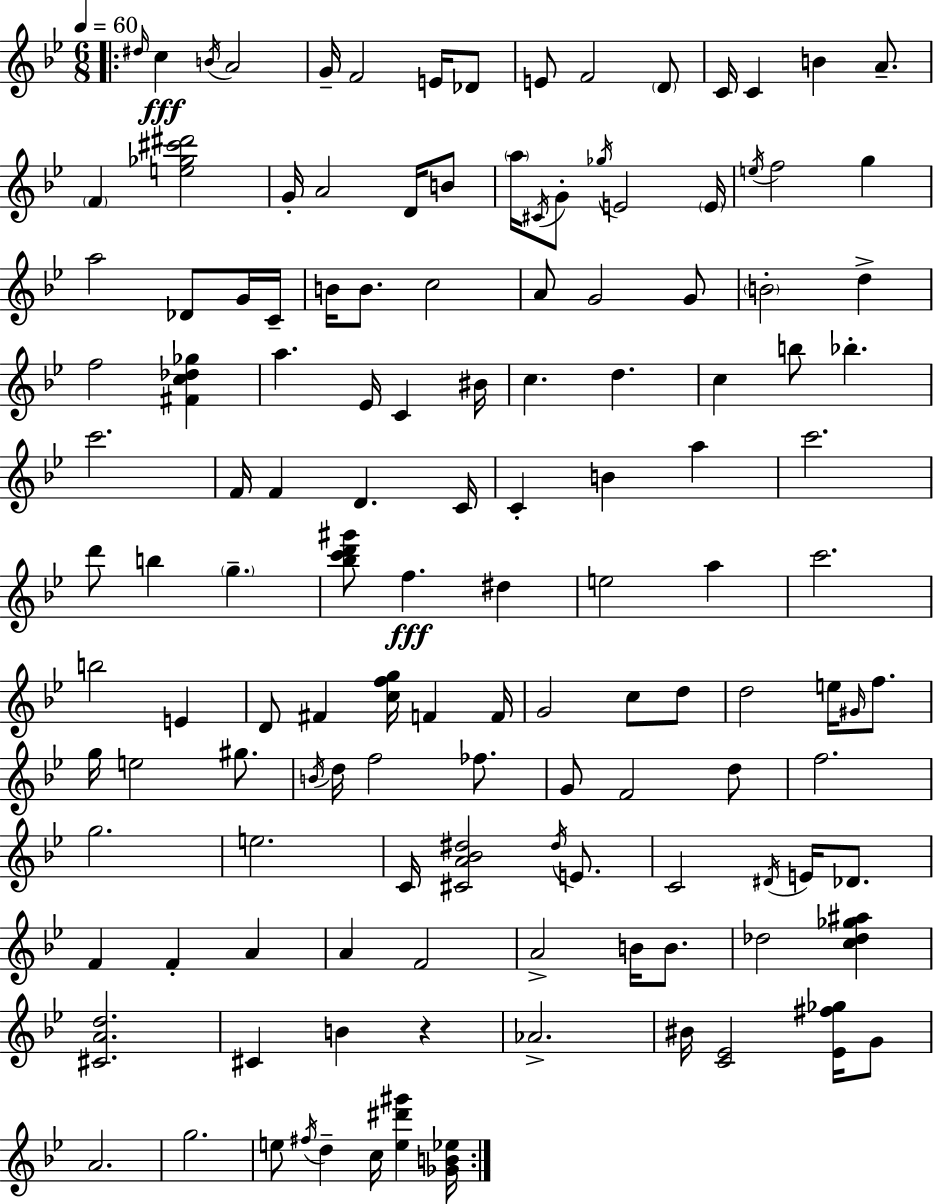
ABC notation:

X:1
T:
M:6/8
L:1/8
Q:1/4=60
K:Gm
|: {^d/2} !fff!c2 {/=B/2} A4 | !tenuto!G/2 F4 =E/2 _D | =E F4 D | C/2 C2 =B2 !tenuto!A3/2 |
F2 [=e_g^c'^d']4 | .G/2 A4 D/2 =B | a/2 {/^C/2} .G {/_g/2} =E4 =E/2 | {/=e/2} f4 g2 |
a4 _D G/2 !tenuto!C/2 | =B/2 =B3/2 c4 | A G4 G | .=B4 !accent!d2 |
f4 [^Fc_d_g]2 | a3 E/2 C2 ^B/2 | c3 d3 | c2 =b ._b3 |
c'6 | F/2 F2 D3 C/2 | .C2 =B2 a2 | c'6 |
d' =b2 !tenuto!g3 | [bc'd'^g'] !fff!f3 ^d2 | =e4 a2 | c'6 |
=b4 =E2 | D ^F2 [c=fg]/2 =F2 =F/2 | G4 c d | d4 =e/2 {^G/2} f3/2 |
g/2 =e4 ^g3/2 | {/=B/2} d/2 f4 _f3/2 | G F4 d | f6 |
g6 | =e6 | C/2 [^CAB^d]4 {/^d/2} =E3/2 | C4 {/^D/2} =E/2 _D3/2 |
F2 .F2 A2 | A2 F4 | !accent!A4 =B/2 =B3/2 | _d4 [c_d_g^a]2 |
[^CAd]6 | ^C2 =B2 z2 | !accent!_A6 | ^B/2 [CE]4 [E^f_g]/2 =G |
A6 | g6 | =e {/^f/2} !tenuto!d2 c/2 [=e^d'^g']2 [_G=B_e]/2 :|